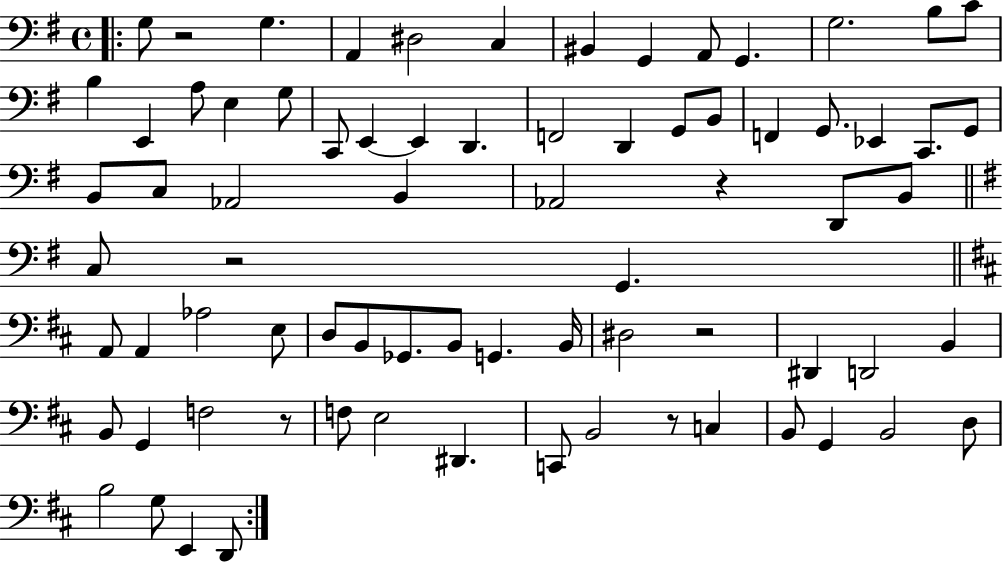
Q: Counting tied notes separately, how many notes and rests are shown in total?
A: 76